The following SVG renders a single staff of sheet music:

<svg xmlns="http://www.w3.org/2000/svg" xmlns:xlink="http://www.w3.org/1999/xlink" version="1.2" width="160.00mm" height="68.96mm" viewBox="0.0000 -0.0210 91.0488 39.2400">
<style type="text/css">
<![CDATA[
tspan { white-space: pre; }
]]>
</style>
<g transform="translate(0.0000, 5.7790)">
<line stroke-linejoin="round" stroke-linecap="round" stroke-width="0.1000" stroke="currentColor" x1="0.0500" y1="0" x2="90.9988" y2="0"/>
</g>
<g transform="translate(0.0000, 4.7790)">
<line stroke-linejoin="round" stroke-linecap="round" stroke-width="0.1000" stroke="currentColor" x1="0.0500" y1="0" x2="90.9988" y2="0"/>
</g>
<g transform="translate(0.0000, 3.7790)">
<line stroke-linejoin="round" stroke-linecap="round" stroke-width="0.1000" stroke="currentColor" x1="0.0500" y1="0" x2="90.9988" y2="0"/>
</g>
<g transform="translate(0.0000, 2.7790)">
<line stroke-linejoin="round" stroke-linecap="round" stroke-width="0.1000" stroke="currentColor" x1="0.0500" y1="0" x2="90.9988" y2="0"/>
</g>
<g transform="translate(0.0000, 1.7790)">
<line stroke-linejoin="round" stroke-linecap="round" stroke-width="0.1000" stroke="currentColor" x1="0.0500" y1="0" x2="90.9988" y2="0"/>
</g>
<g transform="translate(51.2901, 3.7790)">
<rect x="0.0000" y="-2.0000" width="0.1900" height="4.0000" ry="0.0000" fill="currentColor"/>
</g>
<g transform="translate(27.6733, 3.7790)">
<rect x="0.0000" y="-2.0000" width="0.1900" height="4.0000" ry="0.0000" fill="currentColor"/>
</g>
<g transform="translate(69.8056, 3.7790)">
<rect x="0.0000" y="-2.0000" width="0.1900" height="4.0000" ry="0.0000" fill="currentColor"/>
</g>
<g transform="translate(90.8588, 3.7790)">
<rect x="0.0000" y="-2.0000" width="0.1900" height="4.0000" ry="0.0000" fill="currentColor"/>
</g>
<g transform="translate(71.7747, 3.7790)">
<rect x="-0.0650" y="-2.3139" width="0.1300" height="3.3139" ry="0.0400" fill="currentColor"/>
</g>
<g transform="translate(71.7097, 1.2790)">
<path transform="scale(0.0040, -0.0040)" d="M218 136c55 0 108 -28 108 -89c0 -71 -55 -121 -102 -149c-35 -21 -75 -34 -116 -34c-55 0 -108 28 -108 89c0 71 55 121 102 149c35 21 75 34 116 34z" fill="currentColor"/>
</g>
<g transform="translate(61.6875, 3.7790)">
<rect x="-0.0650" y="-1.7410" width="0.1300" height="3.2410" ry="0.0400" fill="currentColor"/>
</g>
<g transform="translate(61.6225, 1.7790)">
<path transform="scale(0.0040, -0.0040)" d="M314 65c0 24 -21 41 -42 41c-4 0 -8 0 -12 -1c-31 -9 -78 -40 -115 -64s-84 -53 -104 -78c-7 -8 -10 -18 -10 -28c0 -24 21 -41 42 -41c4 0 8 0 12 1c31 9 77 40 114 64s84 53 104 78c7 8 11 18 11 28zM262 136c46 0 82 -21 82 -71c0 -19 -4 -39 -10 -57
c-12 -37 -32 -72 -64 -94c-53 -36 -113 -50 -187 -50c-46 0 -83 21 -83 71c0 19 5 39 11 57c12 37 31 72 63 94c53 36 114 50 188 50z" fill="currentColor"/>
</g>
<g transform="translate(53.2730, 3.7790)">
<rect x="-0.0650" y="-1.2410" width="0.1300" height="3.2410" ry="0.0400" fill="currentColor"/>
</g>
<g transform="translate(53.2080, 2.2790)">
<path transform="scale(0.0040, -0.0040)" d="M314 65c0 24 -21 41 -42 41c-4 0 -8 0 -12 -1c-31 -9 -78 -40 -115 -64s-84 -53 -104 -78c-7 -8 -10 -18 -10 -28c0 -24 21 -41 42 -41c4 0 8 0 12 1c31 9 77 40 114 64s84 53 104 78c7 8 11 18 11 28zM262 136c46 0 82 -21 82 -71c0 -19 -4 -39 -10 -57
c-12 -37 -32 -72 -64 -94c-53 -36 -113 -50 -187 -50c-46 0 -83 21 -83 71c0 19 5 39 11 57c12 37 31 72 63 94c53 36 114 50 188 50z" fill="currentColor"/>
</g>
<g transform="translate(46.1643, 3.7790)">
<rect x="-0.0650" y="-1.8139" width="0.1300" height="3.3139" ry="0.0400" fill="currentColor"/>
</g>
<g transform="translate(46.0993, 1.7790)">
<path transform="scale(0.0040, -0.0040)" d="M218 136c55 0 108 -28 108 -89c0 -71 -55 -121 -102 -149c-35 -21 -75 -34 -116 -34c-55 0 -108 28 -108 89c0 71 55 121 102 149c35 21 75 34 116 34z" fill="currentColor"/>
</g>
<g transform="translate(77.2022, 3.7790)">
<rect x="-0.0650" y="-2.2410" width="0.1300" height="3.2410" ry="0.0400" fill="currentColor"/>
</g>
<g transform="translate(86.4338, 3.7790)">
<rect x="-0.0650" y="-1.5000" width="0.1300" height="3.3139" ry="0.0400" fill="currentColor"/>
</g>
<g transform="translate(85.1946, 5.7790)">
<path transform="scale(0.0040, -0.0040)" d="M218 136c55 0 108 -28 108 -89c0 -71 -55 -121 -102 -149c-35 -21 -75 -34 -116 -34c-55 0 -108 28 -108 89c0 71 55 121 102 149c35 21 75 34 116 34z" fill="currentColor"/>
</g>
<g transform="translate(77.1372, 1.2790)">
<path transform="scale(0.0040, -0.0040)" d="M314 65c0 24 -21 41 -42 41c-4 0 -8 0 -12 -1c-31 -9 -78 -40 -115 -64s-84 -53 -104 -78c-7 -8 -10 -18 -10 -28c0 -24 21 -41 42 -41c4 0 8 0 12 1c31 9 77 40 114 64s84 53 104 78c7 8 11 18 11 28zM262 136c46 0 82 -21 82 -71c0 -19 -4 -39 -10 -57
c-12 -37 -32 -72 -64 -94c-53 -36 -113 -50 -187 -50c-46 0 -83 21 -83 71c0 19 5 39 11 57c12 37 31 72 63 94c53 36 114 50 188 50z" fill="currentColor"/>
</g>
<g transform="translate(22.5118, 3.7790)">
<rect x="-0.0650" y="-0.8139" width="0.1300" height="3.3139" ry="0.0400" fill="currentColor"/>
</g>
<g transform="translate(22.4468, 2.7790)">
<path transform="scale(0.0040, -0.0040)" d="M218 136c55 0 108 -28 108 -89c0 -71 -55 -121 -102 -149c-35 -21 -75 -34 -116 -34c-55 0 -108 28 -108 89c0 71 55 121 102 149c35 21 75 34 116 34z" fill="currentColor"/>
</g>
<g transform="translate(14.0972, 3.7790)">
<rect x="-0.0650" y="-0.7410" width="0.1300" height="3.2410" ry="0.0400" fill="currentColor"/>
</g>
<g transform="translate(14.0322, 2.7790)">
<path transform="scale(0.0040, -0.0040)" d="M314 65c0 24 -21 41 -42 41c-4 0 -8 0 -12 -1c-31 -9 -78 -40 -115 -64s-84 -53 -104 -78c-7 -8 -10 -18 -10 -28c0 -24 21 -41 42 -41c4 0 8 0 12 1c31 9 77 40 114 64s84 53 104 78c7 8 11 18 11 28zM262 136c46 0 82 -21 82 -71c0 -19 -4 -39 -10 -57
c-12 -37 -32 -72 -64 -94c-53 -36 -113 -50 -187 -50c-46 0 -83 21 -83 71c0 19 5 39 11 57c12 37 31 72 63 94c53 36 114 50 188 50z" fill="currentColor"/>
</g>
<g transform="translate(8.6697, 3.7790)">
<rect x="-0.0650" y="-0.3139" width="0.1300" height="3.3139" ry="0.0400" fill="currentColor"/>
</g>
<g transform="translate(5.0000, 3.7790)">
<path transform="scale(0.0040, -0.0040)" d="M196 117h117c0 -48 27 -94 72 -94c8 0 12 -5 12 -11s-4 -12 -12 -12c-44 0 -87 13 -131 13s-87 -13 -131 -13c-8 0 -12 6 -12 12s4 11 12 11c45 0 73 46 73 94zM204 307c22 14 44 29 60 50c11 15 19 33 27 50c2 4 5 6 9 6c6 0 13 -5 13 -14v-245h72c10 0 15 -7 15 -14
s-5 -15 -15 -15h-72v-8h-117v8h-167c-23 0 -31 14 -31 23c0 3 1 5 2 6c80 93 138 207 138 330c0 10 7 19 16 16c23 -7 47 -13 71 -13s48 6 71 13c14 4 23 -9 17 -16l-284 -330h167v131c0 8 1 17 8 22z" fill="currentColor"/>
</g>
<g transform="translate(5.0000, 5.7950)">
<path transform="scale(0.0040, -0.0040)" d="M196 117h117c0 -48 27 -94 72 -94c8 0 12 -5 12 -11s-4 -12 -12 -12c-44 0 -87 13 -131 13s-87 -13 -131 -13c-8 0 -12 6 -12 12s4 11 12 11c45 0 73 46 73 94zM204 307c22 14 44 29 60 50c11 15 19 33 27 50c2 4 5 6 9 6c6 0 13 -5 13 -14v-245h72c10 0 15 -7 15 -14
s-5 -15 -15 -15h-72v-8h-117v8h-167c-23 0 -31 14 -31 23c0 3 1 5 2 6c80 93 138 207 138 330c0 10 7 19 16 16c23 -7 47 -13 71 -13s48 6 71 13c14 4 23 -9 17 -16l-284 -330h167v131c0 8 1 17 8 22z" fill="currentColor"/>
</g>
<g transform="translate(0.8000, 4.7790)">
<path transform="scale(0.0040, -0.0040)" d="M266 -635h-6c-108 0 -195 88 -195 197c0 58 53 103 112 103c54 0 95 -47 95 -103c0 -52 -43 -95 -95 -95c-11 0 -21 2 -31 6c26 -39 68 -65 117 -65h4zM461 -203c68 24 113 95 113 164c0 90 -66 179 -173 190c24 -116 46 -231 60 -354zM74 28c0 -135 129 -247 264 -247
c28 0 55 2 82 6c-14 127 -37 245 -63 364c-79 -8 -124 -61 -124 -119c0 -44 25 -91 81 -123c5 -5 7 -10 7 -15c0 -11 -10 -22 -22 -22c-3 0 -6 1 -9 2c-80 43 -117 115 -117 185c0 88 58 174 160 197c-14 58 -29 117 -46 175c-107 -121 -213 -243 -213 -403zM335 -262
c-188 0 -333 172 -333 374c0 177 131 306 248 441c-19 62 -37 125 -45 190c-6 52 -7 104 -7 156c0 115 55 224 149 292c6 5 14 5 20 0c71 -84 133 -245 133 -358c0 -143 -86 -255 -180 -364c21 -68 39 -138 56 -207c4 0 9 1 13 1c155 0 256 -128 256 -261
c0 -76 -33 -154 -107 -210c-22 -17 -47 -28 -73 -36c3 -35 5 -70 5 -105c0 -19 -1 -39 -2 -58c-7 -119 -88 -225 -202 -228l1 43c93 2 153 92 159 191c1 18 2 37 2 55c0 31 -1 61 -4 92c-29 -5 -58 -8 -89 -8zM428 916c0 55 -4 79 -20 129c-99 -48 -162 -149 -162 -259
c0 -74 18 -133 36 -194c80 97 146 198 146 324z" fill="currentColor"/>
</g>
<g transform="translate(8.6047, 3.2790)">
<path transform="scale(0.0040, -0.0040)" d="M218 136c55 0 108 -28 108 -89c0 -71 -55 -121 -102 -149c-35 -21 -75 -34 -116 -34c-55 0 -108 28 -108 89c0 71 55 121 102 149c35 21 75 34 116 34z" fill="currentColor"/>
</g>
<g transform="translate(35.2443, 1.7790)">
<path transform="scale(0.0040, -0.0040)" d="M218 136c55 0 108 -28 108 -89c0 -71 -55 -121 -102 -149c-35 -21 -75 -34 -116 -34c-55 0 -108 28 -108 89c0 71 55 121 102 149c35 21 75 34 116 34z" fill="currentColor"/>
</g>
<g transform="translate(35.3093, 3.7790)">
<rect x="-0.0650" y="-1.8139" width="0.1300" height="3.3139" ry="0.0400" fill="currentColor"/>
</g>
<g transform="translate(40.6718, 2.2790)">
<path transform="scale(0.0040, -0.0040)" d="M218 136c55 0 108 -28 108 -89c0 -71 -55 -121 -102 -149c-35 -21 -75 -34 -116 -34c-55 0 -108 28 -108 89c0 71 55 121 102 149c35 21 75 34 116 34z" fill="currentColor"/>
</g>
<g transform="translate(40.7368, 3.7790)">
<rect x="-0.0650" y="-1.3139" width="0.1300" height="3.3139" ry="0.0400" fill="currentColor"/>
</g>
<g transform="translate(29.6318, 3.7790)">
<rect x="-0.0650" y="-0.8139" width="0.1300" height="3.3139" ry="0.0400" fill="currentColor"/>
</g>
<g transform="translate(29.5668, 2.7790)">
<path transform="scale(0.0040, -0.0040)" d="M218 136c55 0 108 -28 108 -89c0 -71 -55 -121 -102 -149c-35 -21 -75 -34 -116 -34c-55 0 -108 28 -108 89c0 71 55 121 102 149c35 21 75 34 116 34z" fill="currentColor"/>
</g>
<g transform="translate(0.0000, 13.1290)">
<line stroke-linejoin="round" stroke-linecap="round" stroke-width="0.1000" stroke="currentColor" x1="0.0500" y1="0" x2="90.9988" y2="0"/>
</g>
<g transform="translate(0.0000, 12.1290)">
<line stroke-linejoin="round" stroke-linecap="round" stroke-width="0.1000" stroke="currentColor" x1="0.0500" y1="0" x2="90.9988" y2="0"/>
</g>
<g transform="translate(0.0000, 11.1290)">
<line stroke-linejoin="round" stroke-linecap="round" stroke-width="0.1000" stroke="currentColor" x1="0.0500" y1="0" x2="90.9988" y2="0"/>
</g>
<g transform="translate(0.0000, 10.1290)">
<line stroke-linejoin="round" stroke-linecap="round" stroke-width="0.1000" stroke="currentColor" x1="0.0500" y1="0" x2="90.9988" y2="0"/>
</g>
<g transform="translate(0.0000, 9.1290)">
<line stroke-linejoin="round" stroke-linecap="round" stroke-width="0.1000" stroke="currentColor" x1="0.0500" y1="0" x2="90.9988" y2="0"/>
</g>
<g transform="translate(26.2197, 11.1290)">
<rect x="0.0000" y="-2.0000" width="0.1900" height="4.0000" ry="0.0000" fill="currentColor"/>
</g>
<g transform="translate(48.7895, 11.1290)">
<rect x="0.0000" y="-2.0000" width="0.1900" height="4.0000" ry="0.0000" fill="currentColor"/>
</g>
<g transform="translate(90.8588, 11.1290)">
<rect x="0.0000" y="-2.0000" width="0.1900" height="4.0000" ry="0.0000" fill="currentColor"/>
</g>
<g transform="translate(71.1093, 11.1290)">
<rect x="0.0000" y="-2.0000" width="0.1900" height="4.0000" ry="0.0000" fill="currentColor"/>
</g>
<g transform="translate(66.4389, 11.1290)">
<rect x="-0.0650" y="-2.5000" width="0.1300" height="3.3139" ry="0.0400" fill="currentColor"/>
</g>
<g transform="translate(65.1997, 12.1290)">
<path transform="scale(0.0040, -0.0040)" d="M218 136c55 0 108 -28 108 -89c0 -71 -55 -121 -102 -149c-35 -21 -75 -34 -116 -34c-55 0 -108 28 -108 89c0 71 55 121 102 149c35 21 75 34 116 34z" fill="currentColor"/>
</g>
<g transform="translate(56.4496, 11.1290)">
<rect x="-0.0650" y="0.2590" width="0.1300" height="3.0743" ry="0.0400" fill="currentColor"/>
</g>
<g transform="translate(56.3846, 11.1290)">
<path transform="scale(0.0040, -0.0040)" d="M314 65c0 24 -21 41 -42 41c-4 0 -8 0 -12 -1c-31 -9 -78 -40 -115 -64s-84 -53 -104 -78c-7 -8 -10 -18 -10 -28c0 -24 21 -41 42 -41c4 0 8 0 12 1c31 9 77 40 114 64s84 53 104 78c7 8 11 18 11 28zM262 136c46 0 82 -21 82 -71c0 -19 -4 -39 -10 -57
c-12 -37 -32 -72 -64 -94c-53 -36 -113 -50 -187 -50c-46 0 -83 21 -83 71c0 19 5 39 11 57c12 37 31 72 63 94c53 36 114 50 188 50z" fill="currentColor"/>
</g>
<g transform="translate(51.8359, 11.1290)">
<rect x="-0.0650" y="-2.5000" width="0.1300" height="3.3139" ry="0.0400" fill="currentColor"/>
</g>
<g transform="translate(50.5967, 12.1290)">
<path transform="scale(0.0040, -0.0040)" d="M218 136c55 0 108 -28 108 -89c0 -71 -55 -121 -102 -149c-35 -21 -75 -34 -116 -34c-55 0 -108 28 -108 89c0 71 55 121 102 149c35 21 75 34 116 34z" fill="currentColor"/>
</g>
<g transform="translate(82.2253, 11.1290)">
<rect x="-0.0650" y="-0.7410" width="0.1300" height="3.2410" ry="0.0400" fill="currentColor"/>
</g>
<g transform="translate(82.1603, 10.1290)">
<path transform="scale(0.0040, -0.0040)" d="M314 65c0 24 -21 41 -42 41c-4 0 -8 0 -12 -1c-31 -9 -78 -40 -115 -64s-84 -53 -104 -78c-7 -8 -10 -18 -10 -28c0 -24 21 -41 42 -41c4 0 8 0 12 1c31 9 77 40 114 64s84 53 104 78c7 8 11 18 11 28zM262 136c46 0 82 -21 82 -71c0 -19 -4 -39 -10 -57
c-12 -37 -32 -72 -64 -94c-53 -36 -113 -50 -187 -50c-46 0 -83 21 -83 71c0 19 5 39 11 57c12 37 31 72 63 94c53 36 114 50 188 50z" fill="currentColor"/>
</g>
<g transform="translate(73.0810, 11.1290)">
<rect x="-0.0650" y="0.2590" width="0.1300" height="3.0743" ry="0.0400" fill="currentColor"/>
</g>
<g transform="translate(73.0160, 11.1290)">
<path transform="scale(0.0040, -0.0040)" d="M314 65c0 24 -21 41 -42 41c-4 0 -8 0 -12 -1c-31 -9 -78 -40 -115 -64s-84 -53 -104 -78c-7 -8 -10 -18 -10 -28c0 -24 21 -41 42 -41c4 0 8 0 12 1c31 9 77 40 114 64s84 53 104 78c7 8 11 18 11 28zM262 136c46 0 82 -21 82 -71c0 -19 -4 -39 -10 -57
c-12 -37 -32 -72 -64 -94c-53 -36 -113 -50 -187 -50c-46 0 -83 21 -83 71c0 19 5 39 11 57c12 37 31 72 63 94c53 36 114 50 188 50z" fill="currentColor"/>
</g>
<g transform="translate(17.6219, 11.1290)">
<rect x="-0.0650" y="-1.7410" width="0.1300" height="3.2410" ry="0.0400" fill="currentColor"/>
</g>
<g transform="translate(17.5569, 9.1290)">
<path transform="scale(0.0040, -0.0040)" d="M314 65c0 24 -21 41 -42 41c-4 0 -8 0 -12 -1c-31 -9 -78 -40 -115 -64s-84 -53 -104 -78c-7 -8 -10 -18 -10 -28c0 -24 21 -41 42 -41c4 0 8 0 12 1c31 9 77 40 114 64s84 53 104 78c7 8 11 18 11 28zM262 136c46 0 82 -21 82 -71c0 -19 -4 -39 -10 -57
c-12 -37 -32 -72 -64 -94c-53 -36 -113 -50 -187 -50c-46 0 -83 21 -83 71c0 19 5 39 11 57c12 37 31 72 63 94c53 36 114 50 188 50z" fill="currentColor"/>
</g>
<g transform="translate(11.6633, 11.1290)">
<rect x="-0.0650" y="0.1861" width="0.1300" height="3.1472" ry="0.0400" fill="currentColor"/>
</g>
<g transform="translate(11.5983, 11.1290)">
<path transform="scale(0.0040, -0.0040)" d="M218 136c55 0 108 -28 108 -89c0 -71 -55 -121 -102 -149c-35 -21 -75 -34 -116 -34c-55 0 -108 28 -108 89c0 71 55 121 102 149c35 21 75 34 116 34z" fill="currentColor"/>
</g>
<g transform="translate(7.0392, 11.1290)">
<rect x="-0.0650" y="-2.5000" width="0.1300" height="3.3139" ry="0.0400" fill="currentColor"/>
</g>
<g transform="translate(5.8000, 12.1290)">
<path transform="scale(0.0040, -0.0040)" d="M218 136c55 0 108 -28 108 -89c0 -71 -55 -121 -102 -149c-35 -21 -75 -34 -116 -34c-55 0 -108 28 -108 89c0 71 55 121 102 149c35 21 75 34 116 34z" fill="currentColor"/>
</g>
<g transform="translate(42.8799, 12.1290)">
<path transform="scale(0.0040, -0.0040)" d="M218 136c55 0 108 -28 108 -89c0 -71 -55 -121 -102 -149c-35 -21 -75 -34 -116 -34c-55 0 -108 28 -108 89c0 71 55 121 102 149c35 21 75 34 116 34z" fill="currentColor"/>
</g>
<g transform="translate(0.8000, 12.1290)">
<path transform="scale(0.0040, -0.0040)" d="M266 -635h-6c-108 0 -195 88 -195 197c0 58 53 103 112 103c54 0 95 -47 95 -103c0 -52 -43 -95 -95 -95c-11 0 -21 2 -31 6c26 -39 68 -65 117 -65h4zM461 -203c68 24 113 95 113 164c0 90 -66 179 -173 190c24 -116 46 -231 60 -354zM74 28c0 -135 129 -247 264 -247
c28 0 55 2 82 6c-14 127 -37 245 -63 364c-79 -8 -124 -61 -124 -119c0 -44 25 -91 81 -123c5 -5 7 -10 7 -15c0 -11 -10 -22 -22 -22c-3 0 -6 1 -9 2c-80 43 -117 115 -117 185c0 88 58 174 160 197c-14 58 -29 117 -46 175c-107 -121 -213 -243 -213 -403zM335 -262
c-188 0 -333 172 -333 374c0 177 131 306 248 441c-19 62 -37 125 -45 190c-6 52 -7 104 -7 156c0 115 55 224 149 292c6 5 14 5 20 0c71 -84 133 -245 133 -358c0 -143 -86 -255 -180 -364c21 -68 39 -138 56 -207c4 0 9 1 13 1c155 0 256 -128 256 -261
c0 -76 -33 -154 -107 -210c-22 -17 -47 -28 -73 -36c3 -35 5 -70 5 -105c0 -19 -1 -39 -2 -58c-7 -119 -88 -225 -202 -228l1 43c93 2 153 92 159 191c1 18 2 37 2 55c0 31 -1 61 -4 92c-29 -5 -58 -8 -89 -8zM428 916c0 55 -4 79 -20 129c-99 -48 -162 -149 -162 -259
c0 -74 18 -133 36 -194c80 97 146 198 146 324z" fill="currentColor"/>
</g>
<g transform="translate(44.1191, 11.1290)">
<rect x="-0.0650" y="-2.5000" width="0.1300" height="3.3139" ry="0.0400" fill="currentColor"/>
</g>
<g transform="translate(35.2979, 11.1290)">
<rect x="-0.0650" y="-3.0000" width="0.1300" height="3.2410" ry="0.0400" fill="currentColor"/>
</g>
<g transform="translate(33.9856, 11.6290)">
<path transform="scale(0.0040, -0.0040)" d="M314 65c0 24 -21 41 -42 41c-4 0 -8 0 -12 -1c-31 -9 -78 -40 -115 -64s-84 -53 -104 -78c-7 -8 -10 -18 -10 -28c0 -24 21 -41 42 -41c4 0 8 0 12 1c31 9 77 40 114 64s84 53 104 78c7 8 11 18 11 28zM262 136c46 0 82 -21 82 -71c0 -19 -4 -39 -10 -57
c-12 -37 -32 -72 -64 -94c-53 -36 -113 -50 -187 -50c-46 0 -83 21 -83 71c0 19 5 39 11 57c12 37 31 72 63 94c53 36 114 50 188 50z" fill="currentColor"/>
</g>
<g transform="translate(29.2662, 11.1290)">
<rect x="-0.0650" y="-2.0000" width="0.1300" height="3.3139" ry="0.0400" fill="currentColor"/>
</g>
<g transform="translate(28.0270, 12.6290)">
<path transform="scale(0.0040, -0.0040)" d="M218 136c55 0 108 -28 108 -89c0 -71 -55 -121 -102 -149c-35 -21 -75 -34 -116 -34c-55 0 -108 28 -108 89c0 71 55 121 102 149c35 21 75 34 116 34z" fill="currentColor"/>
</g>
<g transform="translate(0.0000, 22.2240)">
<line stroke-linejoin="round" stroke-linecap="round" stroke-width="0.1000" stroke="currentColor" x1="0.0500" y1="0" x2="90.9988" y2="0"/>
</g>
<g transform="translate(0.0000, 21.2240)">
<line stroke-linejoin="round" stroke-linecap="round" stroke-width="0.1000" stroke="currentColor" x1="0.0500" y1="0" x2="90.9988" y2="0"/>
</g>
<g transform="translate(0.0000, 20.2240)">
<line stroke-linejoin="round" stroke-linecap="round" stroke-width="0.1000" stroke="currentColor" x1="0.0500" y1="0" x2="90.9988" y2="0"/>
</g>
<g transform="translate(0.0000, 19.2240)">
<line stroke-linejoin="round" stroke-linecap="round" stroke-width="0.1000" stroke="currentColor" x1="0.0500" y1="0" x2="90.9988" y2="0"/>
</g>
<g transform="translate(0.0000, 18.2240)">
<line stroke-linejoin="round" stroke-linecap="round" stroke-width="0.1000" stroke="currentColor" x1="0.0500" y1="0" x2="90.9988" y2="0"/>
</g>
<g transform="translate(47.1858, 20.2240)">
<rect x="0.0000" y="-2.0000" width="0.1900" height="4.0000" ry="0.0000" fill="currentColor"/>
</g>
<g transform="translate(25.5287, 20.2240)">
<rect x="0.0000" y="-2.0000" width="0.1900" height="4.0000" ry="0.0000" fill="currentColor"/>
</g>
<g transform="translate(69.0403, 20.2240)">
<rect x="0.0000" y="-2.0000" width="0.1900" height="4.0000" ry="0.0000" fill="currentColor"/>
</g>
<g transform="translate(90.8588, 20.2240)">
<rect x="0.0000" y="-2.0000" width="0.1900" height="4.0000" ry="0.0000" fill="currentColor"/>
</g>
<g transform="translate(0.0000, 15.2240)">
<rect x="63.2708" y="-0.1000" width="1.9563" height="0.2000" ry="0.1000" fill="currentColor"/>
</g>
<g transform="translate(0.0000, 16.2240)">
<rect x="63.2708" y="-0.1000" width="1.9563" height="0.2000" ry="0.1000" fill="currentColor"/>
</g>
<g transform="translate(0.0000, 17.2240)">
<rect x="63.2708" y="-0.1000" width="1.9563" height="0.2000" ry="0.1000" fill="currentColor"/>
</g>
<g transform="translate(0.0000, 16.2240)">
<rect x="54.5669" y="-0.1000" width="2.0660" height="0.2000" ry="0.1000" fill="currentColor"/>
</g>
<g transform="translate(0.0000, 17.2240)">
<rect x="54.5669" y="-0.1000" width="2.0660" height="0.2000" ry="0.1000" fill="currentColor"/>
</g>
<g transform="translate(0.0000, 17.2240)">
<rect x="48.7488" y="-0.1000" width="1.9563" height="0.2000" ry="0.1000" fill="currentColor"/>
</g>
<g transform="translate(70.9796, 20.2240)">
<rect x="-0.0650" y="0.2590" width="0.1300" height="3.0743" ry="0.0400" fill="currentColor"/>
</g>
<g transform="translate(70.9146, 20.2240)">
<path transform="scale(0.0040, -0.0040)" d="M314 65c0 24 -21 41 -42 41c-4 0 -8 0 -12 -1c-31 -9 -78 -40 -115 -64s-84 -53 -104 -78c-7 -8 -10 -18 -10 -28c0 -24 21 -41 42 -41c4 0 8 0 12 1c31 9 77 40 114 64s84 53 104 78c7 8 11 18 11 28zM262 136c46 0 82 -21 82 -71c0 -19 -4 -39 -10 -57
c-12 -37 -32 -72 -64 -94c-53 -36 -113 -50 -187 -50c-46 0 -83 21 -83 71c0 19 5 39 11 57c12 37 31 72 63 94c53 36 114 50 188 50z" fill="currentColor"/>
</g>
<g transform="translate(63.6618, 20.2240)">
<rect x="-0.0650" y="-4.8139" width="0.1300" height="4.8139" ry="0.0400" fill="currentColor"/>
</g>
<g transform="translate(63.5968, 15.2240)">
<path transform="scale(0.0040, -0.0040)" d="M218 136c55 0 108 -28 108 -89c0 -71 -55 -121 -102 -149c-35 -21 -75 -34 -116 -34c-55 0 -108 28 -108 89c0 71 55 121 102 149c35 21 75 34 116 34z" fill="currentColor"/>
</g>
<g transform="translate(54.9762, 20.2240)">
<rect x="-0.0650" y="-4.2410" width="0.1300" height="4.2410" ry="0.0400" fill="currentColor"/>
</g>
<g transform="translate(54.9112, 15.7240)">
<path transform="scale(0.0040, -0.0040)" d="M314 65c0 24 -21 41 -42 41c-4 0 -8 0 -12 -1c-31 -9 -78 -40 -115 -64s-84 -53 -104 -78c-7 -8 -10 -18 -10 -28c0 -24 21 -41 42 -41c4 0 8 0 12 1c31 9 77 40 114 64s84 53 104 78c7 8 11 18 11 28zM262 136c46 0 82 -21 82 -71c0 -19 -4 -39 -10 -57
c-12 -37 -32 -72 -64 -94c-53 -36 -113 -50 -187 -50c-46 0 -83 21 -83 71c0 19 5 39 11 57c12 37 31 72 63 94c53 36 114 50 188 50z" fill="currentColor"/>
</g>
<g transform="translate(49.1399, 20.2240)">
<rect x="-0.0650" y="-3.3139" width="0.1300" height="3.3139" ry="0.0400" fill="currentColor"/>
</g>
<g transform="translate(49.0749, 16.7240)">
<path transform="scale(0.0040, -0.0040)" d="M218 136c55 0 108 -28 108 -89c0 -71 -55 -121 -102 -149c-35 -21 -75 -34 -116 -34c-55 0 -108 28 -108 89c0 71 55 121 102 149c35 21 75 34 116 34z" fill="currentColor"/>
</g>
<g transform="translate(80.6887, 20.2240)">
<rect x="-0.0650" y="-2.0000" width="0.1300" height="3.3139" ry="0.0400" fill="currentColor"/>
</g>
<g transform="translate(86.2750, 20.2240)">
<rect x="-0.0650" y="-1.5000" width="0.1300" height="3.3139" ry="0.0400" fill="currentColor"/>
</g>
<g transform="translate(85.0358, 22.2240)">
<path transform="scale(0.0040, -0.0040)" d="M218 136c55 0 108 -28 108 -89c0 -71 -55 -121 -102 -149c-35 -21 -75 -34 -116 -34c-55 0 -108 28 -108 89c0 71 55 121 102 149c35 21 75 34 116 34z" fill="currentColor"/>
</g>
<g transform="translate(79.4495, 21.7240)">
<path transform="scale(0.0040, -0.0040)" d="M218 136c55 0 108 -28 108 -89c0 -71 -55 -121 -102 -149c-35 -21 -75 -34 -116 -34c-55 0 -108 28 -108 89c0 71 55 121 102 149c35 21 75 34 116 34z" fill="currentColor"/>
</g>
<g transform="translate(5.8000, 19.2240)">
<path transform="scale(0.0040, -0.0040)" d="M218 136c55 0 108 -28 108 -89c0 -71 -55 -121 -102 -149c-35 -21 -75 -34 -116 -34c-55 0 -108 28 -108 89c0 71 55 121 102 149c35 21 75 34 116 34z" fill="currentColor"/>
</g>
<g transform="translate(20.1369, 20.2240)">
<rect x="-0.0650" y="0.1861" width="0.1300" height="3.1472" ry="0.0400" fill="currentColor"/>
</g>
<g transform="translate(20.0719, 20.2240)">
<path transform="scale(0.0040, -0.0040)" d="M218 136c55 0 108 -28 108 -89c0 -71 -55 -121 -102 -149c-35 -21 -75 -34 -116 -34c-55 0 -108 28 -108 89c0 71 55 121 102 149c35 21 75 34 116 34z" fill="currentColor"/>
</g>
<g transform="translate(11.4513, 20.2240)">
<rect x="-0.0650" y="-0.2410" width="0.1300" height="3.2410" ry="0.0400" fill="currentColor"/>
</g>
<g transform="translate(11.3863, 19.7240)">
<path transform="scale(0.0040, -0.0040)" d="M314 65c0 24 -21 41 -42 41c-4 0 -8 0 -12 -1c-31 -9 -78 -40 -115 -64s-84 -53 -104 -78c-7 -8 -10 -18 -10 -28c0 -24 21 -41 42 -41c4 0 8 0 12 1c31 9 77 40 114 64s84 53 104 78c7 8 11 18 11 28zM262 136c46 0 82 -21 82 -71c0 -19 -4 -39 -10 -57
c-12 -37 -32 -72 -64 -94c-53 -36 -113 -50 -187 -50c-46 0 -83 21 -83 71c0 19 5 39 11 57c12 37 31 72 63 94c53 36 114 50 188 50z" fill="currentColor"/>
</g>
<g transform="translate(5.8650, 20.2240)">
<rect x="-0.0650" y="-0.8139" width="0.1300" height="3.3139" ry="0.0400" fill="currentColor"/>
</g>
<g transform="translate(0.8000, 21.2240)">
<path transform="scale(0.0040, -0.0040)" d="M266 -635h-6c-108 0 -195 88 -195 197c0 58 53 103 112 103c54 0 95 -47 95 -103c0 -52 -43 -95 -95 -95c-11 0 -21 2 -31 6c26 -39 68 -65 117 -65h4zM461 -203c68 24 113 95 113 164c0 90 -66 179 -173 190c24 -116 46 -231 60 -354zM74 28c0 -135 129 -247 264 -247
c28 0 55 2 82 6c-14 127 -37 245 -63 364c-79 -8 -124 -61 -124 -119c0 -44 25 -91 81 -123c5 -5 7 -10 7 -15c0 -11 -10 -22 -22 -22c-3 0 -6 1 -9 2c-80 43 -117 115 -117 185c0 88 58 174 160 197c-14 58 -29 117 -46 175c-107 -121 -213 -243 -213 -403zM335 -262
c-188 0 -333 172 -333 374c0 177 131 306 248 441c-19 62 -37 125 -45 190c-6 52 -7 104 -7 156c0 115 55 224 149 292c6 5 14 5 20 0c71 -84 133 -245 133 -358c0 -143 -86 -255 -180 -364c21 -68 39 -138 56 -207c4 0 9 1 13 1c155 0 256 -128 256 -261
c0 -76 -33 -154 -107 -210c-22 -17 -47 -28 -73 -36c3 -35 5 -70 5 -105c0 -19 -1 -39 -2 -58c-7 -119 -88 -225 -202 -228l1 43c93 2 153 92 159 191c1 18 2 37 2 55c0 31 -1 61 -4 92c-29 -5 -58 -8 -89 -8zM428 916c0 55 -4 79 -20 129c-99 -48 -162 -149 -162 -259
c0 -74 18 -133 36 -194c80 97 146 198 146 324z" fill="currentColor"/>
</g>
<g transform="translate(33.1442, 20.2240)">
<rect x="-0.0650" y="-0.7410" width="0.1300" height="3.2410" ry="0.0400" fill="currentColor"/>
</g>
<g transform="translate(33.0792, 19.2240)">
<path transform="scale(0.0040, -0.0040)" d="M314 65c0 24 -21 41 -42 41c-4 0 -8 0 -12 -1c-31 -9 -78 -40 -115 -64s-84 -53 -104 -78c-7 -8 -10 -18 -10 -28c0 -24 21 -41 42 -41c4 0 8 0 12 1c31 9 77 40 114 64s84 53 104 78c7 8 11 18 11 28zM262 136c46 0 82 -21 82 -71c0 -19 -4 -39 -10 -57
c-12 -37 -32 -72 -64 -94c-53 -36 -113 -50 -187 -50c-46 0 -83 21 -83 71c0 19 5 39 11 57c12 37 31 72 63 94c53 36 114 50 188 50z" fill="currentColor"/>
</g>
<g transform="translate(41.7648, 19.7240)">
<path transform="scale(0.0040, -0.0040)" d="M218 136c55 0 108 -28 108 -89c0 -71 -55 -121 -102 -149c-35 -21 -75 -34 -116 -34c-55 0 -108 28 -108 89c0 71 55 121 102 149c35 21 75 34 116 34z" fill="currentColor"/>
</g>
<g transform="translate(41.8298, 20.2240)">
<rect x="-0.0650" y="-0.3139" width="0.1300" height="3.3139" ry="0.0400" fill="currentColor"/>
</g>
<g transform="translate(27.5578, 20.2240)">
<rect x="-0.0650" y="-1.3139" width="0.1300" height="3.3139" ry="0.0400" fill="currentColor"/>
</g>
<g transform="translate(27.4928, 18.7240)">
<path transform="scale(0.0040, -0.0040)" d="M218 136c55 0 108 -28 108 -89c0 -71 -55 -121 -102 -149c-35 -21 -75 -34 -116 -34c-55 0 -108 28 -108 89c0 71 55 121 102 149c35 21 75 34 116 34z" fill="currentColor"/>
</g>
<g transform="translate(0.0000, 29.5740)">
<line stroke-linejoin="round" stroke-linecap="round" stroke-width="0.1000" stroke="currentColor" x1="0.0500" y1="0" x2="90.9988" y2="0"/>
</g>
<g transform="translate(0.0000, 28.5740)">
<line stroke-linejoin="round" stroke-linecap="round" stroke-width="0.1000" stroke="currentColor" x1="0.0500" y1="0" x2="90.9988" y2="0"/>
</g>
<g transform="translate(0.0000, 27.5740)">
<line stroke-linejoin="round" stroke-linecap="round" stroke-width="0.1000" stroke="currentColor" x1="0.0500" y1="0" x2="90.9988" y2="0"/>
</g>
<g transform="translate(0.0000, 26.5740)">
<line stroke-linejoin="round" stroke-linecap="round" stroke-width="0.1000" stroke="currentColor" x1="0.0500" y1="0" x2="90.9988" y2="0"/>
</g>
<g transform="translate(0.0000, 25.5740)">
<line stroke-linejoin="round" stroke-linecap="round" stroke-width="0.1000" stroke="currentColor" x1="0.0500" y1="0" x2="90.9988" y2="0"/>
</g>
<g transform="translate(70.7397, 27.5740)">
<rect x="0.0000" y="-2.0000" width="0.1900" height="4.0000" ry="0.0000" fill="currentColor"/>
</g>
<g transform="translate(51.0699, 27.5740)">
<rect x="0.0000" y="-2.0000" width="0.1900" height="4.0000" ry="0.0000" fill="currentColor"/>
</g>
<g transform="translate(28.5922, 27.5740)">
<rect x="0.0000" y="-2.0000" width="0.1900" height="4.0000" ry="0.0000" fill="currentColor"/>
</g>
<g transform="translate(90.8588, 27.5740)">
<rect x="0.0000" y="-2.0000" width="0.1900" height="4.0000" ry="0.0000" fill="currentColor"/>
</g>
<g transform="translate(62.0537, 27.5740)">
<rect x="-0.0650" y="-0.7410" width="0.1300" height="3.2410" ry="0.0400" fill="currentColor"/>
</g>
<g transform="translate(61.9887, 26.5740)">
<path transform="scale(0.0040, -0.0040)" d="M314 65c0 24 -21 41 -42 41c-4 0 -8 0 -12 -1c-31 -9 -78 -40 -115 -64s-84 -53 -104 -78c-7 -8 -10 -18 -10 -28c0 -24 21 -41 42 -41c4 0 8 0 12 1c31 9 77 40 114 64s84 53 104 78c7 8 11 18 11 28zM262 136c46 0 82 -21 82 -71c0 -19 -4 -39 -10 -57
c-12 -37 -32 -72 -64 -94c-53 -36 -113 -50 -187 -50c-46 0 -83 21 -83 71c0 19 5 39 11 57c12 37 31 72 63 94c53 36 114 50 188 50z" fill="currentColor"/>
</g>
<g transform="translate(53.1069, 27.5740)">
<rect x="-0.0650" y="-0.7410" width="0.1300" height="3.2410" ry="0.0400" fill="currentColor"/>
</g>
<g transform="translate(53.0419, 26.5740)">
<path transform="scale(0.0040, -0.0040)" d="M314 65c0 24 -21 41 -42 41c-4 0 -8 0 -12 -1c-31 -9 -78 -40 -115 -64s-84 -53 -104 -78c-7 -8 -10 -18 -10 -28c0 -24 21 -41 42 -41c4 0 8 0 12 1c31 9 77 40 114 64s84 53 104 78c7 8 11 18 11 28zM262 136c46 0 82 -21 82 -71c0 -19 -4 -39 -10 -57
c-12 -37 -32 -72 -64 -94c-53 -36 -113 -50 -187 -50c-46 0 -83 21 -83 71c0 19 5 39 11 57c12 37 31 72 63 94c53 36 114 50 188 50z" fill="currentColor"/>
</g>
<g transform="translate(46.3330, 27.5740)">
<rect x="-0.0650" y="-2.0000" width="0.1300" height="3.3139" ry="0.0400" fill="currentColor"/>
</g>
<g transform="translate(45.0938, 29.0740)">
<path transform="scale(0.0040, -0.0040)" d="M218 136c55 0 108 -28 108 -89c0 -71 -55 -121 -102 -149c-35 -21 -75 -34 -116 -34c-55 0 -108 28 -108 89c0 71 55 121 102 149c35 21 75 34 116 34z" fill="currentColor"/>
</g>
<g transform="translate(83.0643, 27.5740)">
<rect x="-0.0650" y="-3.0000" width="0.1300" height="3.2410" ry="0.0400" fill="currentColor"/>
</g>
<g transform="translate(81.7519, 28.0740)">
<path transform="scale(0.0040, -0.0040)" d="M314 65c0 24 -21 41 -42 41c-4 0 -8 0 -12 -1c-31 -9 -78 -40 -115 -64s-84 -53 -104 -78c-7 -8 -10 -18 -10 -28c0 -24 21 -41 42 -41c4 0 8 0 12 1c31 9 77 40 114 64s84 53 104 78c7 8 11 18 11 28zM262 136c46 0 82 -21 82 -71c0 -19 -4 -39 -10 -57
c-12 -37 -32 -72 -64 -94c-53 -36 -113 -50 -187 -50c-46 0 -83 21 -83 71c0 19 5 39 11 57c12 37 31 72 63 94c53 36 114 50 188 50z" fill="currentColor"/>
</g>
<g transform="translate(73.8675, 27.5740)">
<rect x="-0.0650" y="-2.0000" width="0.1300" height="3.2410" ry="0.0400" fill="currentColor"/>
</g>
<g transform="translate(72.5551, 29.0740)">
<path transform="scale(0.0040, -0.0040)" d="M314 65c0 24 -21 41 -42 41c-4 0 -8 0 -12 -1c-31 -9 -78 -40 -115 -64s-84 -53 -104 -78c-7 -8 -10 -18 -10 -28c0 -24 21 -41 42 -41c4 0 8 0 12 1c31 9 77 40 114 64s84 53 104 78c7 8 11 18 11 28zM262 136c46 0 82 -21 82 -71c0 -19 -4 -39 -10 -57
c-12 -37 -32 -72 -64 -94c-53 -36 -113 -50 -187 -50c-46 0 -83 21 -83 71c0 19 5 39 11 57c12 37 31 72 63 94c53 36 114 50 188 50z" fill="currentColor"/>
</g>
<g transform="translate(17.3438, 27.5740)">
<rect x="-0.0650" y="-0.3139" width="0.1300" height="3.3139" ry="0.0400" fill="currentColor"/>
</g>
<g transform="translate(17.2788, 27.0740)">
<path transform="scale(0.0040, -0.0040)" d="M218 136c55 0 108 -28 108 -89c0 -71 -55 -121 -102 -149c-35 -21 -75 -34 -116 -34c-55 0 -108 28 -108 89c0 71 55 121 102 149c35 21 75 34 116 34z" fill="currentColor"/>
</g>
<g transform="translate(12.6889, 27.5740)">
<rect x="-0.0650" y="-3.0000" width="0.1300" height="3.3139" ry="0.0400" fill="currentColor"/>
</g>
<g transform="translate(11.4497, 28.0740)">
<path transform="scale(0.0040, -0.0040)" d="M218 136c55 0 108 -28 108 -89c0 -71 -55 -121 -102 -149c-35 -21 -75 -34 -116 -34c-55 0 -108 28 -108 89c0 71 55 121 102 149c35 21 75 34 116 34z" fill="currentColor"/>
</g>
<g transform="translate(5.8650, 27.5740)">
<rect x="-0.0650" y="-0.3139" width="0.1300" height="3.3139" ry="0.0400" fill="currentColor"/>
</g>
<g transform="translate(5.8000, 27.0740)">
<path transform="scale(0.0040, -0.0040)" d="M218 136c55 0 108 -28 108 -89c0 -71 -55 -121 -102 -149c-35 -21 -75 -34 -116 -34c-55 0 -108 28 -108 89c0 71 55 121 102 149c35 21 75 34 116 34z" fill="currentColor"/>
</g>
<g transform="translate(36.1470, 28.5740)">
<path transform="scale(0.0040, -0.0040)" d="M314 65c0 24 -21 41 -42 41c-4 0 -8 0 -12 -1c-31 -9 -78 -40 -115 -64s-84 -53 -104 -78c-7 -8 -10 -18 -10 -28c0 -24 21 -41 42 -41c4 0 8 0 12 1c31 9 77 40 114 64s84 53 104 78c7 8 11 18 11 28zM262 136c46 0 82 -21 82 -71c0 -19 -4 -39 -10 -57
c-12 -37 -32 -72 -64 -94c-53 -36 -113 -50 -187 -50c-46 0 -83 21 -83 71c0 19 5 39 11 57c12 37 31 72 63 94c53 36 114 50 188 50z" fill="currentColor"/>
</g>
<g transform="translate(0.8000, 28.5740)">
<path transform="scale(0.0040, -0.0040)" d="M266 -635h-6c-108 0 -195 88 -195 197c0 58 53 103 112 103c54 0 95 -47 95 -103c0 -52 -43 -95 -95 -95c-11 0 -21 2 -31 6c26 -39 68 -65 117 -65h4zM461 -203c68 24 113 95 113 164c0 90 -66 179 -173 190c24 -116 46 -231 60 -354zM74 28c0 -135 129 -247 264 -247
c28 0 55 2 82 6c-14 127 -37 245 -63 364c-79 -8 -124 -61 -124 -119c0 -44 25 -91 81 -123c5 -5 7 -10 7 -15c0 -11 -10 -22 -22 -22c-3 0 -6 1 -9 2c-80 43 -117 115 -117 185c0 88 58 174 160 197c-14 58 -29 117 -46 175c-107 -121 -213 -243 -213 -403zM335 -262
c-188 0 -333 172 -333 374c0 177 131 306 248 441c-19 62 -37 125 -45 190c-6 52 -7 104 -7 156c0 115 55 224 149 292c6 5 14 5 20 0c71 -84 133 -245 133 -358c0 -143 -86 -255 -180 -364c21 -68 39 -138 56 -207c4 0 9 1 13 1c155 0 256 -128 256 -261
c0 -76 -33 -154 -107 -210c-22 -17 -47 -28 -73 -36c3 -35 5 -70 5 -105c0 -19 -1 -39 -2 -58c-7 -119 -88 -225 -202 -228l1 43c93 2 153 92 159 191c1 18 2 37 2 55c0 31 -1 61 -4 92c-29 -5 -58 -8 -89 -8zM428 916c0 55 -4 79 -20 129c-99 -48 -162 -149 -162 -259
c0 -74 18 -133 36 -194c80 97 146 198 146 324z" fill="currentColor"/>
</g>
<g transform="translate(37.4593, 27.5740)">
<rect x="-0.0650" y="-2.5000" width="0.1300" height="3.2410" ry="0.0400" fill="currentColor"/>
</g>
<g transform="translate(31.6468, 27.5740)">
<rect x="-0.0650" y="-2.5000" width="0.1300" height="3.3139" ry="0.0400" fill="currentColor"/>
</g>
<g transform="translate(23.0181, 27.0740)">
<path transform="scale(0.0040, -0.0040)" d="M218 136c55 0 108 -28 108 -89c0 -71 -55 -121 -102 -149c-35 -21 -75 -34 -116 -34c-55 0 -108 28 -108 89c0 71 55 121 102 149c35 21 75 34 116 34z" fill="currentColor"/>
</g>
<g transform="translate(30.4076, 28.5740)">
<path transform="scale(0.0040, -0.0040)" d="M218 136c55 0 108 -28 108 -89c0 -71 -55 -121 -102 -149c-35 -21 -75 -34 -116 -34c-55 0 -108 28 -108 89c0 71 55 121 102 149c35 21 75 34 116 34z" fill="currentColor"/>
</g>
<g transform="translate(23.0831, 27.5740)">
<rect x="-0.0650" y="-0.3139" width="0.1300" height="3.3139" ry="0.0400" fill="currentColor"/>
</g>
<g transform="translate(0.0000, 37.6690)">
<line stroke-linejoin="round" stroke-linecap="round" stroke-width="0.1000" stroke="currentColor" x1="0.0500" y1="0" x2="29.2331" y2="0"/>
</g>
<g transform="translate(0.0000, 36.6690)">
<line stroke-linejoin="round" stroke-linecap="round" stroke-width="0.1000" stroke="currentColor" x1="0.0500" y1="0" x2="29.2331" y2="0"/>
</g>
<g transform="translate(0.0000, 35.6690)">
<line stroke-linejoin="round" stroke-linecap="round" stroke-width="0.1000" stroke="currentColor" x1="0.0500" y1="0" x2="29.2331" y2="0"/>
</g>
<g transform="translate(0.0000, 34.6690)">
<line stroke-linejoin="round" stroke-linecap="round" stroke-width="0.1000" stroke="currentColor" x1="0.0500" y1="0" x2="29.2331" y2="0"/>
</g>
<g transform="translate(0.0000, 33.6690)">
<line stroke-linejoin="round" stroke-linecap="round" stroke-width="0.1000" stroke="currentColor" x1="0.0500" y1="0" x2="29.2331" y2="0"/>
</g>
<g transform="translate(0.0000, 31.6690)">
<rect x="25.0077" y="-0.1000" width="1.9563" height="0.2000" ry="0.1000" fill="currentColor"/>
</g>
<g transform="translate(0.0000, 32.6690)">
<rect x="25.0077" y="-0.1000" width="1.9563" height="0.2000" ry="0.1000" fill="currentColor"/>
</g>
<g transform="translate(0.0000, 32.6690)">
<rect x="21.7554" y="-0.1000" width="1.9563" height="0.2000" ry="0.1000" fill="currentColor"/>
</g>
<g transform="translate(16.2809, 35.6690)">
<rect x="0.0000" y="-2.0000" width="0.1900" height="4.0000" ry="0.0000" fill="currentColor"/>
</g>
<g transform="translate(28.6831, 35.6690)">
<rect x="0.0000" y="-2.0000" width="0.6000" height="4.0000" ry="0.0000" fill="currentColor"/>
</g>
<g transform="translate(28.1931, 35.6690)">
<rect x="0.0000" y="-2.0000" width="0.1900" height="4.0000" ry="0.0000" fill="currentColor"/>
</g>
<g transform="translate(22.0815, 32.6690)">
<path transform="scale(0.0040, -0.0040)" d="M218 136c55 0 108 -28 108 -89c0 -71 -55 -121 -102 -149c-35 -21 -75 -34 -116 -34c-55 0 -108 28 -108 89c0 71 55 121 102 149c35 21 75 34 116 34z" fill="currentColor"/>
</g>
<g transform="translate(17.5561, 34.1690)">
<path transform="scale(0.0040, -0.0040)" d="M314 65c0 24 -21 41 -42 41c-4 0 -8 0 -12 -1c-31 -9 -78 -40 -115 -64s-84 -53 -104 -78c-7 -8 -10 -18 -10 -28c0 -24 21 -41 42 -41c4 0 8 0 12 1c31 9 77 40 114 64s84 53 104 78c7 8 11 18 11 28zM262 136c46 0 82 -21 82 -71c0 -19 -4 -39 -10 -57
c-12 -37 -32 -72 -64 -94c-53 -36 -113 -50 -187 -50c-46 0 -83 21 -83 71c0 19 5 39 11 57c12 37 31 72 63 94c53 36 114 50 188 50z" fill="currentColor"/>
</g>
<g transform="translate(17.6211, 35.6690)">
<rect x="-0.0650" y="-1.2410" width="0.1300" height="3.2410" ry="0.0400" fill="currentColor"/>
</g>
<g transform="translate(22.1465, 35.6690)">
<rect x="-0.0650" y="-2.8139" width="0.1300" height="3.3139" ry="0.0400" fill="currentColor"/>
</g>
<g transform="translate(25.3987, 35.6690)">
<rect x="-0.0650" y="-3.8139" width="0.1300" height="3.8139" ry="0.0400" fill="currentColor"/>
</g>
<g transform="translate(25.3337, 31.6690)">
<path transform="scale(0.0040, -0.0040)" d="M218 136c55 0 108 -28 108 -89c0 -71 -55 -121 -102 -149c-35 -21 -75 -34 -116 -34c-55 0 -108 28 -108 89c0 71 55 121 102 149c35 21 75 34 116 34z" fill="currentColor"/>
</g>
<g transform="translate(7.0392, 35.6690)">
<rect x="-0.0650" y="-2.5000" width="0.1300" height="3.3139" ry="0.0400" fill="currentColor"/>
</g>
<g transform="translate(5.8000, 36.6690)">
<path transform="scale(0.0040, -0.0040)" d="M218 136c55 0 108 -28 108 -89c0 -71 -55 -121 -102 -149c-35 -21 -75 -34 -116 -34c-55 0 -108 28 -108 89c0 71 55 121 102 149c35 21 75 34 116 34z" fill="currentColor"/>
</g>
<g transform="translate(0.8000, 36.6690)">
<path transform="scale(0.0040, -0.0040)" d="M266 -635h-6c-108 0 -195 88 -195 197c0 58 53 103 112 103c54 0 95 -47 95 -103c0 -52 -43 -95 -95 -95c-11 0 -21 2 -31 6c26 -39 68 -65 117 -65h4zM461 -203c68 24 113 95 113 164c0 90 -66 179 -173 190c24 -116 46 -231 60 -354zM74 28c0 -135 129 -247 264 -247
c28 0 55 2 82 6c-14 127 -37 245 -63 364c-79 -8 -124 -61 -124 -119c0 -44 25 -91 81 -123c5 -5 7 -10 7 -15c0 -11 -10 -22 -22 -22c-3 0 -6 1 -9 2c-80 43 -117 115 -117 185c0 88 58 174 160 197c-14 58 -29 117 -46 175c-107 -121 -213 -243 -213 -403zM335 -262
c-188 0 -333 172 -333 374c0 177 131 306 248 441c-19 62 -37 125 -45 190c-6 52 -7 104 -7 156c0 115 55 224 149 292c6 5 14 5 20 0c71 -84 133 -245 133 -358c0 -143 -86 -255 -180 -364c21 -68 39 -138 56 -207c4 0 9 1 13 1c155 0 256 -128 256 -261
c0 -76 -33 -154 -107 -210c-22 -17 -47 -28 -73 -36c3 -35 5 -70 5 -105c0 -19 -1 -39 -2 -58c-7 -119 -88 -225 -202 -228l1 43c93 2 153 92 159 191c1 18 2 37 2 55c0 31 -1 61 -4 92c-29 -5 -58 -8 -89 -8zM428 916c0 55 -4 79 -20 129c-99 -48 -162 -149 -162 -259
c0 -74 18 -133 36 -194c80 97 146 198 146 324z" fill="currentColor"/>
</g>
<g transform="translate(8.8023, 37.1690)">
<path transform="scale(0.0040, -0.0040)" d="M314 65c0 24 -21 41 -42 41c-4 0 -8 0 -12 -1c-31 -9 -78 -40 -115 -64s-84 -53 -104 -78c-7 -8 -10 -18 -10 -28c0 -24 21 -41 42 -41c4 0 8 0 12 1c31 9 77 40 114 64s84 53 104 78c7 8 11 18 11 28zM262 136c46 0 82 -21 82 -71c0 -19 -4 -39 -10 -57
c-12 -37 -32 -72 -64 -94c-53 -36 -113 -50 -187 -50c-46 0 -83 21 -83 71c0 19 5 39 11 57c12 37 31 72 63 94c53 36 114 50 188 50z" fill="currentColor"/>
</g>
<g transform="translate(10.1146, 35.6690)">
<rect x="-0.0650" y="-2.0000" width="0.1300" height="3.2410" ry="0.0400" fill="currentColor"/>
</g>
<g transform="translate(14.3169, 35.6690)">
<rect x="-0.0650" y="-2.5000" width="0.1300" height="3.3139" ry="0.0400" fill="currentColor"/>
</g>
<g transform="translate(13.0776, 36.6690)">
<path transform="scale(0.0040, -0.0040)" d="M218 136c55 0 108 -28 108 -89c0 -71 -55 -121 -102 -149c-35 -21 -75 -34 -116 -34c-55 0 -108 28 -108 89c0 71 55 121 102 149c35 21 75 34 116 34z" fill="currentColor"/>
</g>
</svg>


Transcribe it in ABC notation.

X:1
T:
M:4/4
L:1/8
K:C
c2 d4 d2 | d2 f2 e2 f2 | e4 f4 | g2 g4 E2 |
G2 B2 f4 | F2 A4 G2 | G2 B4 G2 | B4 d4 |
d2 c4 B2 | e2 d4 c2 | b2 d'4 e'2 | B4 F2 E2 |
c2 A2 c2 c2 | G2 G4 F2 | d4 d4 | F4 A4 |
G2 F4 G2 | e4 a2 c'2 |]